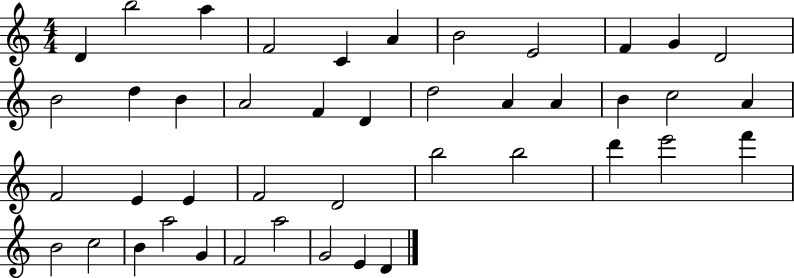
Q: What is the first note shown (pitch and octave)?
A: D4